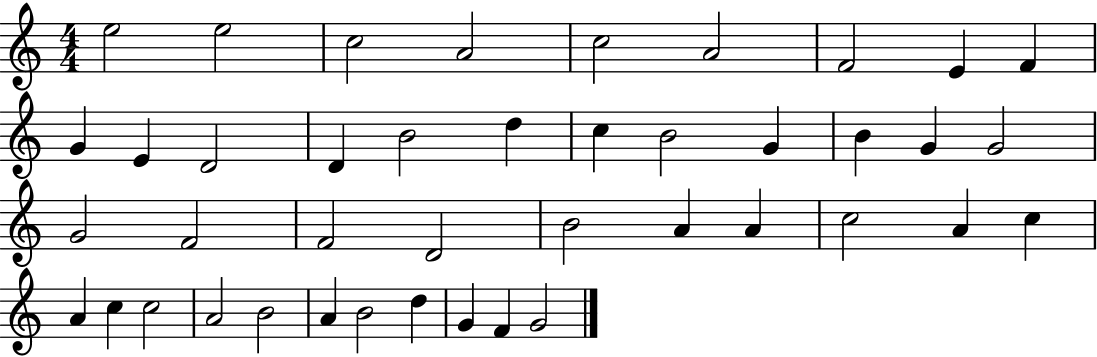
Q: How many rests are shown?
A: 0